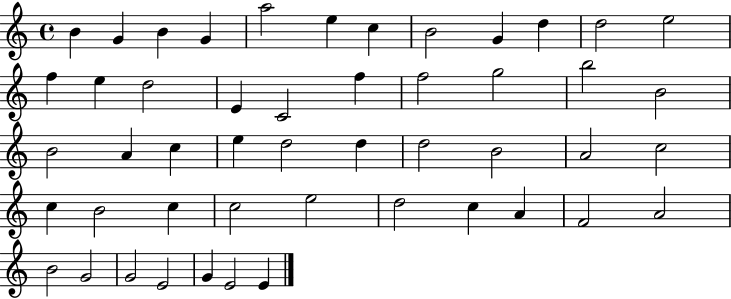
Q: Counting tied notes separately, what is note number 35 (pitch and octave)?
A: C5